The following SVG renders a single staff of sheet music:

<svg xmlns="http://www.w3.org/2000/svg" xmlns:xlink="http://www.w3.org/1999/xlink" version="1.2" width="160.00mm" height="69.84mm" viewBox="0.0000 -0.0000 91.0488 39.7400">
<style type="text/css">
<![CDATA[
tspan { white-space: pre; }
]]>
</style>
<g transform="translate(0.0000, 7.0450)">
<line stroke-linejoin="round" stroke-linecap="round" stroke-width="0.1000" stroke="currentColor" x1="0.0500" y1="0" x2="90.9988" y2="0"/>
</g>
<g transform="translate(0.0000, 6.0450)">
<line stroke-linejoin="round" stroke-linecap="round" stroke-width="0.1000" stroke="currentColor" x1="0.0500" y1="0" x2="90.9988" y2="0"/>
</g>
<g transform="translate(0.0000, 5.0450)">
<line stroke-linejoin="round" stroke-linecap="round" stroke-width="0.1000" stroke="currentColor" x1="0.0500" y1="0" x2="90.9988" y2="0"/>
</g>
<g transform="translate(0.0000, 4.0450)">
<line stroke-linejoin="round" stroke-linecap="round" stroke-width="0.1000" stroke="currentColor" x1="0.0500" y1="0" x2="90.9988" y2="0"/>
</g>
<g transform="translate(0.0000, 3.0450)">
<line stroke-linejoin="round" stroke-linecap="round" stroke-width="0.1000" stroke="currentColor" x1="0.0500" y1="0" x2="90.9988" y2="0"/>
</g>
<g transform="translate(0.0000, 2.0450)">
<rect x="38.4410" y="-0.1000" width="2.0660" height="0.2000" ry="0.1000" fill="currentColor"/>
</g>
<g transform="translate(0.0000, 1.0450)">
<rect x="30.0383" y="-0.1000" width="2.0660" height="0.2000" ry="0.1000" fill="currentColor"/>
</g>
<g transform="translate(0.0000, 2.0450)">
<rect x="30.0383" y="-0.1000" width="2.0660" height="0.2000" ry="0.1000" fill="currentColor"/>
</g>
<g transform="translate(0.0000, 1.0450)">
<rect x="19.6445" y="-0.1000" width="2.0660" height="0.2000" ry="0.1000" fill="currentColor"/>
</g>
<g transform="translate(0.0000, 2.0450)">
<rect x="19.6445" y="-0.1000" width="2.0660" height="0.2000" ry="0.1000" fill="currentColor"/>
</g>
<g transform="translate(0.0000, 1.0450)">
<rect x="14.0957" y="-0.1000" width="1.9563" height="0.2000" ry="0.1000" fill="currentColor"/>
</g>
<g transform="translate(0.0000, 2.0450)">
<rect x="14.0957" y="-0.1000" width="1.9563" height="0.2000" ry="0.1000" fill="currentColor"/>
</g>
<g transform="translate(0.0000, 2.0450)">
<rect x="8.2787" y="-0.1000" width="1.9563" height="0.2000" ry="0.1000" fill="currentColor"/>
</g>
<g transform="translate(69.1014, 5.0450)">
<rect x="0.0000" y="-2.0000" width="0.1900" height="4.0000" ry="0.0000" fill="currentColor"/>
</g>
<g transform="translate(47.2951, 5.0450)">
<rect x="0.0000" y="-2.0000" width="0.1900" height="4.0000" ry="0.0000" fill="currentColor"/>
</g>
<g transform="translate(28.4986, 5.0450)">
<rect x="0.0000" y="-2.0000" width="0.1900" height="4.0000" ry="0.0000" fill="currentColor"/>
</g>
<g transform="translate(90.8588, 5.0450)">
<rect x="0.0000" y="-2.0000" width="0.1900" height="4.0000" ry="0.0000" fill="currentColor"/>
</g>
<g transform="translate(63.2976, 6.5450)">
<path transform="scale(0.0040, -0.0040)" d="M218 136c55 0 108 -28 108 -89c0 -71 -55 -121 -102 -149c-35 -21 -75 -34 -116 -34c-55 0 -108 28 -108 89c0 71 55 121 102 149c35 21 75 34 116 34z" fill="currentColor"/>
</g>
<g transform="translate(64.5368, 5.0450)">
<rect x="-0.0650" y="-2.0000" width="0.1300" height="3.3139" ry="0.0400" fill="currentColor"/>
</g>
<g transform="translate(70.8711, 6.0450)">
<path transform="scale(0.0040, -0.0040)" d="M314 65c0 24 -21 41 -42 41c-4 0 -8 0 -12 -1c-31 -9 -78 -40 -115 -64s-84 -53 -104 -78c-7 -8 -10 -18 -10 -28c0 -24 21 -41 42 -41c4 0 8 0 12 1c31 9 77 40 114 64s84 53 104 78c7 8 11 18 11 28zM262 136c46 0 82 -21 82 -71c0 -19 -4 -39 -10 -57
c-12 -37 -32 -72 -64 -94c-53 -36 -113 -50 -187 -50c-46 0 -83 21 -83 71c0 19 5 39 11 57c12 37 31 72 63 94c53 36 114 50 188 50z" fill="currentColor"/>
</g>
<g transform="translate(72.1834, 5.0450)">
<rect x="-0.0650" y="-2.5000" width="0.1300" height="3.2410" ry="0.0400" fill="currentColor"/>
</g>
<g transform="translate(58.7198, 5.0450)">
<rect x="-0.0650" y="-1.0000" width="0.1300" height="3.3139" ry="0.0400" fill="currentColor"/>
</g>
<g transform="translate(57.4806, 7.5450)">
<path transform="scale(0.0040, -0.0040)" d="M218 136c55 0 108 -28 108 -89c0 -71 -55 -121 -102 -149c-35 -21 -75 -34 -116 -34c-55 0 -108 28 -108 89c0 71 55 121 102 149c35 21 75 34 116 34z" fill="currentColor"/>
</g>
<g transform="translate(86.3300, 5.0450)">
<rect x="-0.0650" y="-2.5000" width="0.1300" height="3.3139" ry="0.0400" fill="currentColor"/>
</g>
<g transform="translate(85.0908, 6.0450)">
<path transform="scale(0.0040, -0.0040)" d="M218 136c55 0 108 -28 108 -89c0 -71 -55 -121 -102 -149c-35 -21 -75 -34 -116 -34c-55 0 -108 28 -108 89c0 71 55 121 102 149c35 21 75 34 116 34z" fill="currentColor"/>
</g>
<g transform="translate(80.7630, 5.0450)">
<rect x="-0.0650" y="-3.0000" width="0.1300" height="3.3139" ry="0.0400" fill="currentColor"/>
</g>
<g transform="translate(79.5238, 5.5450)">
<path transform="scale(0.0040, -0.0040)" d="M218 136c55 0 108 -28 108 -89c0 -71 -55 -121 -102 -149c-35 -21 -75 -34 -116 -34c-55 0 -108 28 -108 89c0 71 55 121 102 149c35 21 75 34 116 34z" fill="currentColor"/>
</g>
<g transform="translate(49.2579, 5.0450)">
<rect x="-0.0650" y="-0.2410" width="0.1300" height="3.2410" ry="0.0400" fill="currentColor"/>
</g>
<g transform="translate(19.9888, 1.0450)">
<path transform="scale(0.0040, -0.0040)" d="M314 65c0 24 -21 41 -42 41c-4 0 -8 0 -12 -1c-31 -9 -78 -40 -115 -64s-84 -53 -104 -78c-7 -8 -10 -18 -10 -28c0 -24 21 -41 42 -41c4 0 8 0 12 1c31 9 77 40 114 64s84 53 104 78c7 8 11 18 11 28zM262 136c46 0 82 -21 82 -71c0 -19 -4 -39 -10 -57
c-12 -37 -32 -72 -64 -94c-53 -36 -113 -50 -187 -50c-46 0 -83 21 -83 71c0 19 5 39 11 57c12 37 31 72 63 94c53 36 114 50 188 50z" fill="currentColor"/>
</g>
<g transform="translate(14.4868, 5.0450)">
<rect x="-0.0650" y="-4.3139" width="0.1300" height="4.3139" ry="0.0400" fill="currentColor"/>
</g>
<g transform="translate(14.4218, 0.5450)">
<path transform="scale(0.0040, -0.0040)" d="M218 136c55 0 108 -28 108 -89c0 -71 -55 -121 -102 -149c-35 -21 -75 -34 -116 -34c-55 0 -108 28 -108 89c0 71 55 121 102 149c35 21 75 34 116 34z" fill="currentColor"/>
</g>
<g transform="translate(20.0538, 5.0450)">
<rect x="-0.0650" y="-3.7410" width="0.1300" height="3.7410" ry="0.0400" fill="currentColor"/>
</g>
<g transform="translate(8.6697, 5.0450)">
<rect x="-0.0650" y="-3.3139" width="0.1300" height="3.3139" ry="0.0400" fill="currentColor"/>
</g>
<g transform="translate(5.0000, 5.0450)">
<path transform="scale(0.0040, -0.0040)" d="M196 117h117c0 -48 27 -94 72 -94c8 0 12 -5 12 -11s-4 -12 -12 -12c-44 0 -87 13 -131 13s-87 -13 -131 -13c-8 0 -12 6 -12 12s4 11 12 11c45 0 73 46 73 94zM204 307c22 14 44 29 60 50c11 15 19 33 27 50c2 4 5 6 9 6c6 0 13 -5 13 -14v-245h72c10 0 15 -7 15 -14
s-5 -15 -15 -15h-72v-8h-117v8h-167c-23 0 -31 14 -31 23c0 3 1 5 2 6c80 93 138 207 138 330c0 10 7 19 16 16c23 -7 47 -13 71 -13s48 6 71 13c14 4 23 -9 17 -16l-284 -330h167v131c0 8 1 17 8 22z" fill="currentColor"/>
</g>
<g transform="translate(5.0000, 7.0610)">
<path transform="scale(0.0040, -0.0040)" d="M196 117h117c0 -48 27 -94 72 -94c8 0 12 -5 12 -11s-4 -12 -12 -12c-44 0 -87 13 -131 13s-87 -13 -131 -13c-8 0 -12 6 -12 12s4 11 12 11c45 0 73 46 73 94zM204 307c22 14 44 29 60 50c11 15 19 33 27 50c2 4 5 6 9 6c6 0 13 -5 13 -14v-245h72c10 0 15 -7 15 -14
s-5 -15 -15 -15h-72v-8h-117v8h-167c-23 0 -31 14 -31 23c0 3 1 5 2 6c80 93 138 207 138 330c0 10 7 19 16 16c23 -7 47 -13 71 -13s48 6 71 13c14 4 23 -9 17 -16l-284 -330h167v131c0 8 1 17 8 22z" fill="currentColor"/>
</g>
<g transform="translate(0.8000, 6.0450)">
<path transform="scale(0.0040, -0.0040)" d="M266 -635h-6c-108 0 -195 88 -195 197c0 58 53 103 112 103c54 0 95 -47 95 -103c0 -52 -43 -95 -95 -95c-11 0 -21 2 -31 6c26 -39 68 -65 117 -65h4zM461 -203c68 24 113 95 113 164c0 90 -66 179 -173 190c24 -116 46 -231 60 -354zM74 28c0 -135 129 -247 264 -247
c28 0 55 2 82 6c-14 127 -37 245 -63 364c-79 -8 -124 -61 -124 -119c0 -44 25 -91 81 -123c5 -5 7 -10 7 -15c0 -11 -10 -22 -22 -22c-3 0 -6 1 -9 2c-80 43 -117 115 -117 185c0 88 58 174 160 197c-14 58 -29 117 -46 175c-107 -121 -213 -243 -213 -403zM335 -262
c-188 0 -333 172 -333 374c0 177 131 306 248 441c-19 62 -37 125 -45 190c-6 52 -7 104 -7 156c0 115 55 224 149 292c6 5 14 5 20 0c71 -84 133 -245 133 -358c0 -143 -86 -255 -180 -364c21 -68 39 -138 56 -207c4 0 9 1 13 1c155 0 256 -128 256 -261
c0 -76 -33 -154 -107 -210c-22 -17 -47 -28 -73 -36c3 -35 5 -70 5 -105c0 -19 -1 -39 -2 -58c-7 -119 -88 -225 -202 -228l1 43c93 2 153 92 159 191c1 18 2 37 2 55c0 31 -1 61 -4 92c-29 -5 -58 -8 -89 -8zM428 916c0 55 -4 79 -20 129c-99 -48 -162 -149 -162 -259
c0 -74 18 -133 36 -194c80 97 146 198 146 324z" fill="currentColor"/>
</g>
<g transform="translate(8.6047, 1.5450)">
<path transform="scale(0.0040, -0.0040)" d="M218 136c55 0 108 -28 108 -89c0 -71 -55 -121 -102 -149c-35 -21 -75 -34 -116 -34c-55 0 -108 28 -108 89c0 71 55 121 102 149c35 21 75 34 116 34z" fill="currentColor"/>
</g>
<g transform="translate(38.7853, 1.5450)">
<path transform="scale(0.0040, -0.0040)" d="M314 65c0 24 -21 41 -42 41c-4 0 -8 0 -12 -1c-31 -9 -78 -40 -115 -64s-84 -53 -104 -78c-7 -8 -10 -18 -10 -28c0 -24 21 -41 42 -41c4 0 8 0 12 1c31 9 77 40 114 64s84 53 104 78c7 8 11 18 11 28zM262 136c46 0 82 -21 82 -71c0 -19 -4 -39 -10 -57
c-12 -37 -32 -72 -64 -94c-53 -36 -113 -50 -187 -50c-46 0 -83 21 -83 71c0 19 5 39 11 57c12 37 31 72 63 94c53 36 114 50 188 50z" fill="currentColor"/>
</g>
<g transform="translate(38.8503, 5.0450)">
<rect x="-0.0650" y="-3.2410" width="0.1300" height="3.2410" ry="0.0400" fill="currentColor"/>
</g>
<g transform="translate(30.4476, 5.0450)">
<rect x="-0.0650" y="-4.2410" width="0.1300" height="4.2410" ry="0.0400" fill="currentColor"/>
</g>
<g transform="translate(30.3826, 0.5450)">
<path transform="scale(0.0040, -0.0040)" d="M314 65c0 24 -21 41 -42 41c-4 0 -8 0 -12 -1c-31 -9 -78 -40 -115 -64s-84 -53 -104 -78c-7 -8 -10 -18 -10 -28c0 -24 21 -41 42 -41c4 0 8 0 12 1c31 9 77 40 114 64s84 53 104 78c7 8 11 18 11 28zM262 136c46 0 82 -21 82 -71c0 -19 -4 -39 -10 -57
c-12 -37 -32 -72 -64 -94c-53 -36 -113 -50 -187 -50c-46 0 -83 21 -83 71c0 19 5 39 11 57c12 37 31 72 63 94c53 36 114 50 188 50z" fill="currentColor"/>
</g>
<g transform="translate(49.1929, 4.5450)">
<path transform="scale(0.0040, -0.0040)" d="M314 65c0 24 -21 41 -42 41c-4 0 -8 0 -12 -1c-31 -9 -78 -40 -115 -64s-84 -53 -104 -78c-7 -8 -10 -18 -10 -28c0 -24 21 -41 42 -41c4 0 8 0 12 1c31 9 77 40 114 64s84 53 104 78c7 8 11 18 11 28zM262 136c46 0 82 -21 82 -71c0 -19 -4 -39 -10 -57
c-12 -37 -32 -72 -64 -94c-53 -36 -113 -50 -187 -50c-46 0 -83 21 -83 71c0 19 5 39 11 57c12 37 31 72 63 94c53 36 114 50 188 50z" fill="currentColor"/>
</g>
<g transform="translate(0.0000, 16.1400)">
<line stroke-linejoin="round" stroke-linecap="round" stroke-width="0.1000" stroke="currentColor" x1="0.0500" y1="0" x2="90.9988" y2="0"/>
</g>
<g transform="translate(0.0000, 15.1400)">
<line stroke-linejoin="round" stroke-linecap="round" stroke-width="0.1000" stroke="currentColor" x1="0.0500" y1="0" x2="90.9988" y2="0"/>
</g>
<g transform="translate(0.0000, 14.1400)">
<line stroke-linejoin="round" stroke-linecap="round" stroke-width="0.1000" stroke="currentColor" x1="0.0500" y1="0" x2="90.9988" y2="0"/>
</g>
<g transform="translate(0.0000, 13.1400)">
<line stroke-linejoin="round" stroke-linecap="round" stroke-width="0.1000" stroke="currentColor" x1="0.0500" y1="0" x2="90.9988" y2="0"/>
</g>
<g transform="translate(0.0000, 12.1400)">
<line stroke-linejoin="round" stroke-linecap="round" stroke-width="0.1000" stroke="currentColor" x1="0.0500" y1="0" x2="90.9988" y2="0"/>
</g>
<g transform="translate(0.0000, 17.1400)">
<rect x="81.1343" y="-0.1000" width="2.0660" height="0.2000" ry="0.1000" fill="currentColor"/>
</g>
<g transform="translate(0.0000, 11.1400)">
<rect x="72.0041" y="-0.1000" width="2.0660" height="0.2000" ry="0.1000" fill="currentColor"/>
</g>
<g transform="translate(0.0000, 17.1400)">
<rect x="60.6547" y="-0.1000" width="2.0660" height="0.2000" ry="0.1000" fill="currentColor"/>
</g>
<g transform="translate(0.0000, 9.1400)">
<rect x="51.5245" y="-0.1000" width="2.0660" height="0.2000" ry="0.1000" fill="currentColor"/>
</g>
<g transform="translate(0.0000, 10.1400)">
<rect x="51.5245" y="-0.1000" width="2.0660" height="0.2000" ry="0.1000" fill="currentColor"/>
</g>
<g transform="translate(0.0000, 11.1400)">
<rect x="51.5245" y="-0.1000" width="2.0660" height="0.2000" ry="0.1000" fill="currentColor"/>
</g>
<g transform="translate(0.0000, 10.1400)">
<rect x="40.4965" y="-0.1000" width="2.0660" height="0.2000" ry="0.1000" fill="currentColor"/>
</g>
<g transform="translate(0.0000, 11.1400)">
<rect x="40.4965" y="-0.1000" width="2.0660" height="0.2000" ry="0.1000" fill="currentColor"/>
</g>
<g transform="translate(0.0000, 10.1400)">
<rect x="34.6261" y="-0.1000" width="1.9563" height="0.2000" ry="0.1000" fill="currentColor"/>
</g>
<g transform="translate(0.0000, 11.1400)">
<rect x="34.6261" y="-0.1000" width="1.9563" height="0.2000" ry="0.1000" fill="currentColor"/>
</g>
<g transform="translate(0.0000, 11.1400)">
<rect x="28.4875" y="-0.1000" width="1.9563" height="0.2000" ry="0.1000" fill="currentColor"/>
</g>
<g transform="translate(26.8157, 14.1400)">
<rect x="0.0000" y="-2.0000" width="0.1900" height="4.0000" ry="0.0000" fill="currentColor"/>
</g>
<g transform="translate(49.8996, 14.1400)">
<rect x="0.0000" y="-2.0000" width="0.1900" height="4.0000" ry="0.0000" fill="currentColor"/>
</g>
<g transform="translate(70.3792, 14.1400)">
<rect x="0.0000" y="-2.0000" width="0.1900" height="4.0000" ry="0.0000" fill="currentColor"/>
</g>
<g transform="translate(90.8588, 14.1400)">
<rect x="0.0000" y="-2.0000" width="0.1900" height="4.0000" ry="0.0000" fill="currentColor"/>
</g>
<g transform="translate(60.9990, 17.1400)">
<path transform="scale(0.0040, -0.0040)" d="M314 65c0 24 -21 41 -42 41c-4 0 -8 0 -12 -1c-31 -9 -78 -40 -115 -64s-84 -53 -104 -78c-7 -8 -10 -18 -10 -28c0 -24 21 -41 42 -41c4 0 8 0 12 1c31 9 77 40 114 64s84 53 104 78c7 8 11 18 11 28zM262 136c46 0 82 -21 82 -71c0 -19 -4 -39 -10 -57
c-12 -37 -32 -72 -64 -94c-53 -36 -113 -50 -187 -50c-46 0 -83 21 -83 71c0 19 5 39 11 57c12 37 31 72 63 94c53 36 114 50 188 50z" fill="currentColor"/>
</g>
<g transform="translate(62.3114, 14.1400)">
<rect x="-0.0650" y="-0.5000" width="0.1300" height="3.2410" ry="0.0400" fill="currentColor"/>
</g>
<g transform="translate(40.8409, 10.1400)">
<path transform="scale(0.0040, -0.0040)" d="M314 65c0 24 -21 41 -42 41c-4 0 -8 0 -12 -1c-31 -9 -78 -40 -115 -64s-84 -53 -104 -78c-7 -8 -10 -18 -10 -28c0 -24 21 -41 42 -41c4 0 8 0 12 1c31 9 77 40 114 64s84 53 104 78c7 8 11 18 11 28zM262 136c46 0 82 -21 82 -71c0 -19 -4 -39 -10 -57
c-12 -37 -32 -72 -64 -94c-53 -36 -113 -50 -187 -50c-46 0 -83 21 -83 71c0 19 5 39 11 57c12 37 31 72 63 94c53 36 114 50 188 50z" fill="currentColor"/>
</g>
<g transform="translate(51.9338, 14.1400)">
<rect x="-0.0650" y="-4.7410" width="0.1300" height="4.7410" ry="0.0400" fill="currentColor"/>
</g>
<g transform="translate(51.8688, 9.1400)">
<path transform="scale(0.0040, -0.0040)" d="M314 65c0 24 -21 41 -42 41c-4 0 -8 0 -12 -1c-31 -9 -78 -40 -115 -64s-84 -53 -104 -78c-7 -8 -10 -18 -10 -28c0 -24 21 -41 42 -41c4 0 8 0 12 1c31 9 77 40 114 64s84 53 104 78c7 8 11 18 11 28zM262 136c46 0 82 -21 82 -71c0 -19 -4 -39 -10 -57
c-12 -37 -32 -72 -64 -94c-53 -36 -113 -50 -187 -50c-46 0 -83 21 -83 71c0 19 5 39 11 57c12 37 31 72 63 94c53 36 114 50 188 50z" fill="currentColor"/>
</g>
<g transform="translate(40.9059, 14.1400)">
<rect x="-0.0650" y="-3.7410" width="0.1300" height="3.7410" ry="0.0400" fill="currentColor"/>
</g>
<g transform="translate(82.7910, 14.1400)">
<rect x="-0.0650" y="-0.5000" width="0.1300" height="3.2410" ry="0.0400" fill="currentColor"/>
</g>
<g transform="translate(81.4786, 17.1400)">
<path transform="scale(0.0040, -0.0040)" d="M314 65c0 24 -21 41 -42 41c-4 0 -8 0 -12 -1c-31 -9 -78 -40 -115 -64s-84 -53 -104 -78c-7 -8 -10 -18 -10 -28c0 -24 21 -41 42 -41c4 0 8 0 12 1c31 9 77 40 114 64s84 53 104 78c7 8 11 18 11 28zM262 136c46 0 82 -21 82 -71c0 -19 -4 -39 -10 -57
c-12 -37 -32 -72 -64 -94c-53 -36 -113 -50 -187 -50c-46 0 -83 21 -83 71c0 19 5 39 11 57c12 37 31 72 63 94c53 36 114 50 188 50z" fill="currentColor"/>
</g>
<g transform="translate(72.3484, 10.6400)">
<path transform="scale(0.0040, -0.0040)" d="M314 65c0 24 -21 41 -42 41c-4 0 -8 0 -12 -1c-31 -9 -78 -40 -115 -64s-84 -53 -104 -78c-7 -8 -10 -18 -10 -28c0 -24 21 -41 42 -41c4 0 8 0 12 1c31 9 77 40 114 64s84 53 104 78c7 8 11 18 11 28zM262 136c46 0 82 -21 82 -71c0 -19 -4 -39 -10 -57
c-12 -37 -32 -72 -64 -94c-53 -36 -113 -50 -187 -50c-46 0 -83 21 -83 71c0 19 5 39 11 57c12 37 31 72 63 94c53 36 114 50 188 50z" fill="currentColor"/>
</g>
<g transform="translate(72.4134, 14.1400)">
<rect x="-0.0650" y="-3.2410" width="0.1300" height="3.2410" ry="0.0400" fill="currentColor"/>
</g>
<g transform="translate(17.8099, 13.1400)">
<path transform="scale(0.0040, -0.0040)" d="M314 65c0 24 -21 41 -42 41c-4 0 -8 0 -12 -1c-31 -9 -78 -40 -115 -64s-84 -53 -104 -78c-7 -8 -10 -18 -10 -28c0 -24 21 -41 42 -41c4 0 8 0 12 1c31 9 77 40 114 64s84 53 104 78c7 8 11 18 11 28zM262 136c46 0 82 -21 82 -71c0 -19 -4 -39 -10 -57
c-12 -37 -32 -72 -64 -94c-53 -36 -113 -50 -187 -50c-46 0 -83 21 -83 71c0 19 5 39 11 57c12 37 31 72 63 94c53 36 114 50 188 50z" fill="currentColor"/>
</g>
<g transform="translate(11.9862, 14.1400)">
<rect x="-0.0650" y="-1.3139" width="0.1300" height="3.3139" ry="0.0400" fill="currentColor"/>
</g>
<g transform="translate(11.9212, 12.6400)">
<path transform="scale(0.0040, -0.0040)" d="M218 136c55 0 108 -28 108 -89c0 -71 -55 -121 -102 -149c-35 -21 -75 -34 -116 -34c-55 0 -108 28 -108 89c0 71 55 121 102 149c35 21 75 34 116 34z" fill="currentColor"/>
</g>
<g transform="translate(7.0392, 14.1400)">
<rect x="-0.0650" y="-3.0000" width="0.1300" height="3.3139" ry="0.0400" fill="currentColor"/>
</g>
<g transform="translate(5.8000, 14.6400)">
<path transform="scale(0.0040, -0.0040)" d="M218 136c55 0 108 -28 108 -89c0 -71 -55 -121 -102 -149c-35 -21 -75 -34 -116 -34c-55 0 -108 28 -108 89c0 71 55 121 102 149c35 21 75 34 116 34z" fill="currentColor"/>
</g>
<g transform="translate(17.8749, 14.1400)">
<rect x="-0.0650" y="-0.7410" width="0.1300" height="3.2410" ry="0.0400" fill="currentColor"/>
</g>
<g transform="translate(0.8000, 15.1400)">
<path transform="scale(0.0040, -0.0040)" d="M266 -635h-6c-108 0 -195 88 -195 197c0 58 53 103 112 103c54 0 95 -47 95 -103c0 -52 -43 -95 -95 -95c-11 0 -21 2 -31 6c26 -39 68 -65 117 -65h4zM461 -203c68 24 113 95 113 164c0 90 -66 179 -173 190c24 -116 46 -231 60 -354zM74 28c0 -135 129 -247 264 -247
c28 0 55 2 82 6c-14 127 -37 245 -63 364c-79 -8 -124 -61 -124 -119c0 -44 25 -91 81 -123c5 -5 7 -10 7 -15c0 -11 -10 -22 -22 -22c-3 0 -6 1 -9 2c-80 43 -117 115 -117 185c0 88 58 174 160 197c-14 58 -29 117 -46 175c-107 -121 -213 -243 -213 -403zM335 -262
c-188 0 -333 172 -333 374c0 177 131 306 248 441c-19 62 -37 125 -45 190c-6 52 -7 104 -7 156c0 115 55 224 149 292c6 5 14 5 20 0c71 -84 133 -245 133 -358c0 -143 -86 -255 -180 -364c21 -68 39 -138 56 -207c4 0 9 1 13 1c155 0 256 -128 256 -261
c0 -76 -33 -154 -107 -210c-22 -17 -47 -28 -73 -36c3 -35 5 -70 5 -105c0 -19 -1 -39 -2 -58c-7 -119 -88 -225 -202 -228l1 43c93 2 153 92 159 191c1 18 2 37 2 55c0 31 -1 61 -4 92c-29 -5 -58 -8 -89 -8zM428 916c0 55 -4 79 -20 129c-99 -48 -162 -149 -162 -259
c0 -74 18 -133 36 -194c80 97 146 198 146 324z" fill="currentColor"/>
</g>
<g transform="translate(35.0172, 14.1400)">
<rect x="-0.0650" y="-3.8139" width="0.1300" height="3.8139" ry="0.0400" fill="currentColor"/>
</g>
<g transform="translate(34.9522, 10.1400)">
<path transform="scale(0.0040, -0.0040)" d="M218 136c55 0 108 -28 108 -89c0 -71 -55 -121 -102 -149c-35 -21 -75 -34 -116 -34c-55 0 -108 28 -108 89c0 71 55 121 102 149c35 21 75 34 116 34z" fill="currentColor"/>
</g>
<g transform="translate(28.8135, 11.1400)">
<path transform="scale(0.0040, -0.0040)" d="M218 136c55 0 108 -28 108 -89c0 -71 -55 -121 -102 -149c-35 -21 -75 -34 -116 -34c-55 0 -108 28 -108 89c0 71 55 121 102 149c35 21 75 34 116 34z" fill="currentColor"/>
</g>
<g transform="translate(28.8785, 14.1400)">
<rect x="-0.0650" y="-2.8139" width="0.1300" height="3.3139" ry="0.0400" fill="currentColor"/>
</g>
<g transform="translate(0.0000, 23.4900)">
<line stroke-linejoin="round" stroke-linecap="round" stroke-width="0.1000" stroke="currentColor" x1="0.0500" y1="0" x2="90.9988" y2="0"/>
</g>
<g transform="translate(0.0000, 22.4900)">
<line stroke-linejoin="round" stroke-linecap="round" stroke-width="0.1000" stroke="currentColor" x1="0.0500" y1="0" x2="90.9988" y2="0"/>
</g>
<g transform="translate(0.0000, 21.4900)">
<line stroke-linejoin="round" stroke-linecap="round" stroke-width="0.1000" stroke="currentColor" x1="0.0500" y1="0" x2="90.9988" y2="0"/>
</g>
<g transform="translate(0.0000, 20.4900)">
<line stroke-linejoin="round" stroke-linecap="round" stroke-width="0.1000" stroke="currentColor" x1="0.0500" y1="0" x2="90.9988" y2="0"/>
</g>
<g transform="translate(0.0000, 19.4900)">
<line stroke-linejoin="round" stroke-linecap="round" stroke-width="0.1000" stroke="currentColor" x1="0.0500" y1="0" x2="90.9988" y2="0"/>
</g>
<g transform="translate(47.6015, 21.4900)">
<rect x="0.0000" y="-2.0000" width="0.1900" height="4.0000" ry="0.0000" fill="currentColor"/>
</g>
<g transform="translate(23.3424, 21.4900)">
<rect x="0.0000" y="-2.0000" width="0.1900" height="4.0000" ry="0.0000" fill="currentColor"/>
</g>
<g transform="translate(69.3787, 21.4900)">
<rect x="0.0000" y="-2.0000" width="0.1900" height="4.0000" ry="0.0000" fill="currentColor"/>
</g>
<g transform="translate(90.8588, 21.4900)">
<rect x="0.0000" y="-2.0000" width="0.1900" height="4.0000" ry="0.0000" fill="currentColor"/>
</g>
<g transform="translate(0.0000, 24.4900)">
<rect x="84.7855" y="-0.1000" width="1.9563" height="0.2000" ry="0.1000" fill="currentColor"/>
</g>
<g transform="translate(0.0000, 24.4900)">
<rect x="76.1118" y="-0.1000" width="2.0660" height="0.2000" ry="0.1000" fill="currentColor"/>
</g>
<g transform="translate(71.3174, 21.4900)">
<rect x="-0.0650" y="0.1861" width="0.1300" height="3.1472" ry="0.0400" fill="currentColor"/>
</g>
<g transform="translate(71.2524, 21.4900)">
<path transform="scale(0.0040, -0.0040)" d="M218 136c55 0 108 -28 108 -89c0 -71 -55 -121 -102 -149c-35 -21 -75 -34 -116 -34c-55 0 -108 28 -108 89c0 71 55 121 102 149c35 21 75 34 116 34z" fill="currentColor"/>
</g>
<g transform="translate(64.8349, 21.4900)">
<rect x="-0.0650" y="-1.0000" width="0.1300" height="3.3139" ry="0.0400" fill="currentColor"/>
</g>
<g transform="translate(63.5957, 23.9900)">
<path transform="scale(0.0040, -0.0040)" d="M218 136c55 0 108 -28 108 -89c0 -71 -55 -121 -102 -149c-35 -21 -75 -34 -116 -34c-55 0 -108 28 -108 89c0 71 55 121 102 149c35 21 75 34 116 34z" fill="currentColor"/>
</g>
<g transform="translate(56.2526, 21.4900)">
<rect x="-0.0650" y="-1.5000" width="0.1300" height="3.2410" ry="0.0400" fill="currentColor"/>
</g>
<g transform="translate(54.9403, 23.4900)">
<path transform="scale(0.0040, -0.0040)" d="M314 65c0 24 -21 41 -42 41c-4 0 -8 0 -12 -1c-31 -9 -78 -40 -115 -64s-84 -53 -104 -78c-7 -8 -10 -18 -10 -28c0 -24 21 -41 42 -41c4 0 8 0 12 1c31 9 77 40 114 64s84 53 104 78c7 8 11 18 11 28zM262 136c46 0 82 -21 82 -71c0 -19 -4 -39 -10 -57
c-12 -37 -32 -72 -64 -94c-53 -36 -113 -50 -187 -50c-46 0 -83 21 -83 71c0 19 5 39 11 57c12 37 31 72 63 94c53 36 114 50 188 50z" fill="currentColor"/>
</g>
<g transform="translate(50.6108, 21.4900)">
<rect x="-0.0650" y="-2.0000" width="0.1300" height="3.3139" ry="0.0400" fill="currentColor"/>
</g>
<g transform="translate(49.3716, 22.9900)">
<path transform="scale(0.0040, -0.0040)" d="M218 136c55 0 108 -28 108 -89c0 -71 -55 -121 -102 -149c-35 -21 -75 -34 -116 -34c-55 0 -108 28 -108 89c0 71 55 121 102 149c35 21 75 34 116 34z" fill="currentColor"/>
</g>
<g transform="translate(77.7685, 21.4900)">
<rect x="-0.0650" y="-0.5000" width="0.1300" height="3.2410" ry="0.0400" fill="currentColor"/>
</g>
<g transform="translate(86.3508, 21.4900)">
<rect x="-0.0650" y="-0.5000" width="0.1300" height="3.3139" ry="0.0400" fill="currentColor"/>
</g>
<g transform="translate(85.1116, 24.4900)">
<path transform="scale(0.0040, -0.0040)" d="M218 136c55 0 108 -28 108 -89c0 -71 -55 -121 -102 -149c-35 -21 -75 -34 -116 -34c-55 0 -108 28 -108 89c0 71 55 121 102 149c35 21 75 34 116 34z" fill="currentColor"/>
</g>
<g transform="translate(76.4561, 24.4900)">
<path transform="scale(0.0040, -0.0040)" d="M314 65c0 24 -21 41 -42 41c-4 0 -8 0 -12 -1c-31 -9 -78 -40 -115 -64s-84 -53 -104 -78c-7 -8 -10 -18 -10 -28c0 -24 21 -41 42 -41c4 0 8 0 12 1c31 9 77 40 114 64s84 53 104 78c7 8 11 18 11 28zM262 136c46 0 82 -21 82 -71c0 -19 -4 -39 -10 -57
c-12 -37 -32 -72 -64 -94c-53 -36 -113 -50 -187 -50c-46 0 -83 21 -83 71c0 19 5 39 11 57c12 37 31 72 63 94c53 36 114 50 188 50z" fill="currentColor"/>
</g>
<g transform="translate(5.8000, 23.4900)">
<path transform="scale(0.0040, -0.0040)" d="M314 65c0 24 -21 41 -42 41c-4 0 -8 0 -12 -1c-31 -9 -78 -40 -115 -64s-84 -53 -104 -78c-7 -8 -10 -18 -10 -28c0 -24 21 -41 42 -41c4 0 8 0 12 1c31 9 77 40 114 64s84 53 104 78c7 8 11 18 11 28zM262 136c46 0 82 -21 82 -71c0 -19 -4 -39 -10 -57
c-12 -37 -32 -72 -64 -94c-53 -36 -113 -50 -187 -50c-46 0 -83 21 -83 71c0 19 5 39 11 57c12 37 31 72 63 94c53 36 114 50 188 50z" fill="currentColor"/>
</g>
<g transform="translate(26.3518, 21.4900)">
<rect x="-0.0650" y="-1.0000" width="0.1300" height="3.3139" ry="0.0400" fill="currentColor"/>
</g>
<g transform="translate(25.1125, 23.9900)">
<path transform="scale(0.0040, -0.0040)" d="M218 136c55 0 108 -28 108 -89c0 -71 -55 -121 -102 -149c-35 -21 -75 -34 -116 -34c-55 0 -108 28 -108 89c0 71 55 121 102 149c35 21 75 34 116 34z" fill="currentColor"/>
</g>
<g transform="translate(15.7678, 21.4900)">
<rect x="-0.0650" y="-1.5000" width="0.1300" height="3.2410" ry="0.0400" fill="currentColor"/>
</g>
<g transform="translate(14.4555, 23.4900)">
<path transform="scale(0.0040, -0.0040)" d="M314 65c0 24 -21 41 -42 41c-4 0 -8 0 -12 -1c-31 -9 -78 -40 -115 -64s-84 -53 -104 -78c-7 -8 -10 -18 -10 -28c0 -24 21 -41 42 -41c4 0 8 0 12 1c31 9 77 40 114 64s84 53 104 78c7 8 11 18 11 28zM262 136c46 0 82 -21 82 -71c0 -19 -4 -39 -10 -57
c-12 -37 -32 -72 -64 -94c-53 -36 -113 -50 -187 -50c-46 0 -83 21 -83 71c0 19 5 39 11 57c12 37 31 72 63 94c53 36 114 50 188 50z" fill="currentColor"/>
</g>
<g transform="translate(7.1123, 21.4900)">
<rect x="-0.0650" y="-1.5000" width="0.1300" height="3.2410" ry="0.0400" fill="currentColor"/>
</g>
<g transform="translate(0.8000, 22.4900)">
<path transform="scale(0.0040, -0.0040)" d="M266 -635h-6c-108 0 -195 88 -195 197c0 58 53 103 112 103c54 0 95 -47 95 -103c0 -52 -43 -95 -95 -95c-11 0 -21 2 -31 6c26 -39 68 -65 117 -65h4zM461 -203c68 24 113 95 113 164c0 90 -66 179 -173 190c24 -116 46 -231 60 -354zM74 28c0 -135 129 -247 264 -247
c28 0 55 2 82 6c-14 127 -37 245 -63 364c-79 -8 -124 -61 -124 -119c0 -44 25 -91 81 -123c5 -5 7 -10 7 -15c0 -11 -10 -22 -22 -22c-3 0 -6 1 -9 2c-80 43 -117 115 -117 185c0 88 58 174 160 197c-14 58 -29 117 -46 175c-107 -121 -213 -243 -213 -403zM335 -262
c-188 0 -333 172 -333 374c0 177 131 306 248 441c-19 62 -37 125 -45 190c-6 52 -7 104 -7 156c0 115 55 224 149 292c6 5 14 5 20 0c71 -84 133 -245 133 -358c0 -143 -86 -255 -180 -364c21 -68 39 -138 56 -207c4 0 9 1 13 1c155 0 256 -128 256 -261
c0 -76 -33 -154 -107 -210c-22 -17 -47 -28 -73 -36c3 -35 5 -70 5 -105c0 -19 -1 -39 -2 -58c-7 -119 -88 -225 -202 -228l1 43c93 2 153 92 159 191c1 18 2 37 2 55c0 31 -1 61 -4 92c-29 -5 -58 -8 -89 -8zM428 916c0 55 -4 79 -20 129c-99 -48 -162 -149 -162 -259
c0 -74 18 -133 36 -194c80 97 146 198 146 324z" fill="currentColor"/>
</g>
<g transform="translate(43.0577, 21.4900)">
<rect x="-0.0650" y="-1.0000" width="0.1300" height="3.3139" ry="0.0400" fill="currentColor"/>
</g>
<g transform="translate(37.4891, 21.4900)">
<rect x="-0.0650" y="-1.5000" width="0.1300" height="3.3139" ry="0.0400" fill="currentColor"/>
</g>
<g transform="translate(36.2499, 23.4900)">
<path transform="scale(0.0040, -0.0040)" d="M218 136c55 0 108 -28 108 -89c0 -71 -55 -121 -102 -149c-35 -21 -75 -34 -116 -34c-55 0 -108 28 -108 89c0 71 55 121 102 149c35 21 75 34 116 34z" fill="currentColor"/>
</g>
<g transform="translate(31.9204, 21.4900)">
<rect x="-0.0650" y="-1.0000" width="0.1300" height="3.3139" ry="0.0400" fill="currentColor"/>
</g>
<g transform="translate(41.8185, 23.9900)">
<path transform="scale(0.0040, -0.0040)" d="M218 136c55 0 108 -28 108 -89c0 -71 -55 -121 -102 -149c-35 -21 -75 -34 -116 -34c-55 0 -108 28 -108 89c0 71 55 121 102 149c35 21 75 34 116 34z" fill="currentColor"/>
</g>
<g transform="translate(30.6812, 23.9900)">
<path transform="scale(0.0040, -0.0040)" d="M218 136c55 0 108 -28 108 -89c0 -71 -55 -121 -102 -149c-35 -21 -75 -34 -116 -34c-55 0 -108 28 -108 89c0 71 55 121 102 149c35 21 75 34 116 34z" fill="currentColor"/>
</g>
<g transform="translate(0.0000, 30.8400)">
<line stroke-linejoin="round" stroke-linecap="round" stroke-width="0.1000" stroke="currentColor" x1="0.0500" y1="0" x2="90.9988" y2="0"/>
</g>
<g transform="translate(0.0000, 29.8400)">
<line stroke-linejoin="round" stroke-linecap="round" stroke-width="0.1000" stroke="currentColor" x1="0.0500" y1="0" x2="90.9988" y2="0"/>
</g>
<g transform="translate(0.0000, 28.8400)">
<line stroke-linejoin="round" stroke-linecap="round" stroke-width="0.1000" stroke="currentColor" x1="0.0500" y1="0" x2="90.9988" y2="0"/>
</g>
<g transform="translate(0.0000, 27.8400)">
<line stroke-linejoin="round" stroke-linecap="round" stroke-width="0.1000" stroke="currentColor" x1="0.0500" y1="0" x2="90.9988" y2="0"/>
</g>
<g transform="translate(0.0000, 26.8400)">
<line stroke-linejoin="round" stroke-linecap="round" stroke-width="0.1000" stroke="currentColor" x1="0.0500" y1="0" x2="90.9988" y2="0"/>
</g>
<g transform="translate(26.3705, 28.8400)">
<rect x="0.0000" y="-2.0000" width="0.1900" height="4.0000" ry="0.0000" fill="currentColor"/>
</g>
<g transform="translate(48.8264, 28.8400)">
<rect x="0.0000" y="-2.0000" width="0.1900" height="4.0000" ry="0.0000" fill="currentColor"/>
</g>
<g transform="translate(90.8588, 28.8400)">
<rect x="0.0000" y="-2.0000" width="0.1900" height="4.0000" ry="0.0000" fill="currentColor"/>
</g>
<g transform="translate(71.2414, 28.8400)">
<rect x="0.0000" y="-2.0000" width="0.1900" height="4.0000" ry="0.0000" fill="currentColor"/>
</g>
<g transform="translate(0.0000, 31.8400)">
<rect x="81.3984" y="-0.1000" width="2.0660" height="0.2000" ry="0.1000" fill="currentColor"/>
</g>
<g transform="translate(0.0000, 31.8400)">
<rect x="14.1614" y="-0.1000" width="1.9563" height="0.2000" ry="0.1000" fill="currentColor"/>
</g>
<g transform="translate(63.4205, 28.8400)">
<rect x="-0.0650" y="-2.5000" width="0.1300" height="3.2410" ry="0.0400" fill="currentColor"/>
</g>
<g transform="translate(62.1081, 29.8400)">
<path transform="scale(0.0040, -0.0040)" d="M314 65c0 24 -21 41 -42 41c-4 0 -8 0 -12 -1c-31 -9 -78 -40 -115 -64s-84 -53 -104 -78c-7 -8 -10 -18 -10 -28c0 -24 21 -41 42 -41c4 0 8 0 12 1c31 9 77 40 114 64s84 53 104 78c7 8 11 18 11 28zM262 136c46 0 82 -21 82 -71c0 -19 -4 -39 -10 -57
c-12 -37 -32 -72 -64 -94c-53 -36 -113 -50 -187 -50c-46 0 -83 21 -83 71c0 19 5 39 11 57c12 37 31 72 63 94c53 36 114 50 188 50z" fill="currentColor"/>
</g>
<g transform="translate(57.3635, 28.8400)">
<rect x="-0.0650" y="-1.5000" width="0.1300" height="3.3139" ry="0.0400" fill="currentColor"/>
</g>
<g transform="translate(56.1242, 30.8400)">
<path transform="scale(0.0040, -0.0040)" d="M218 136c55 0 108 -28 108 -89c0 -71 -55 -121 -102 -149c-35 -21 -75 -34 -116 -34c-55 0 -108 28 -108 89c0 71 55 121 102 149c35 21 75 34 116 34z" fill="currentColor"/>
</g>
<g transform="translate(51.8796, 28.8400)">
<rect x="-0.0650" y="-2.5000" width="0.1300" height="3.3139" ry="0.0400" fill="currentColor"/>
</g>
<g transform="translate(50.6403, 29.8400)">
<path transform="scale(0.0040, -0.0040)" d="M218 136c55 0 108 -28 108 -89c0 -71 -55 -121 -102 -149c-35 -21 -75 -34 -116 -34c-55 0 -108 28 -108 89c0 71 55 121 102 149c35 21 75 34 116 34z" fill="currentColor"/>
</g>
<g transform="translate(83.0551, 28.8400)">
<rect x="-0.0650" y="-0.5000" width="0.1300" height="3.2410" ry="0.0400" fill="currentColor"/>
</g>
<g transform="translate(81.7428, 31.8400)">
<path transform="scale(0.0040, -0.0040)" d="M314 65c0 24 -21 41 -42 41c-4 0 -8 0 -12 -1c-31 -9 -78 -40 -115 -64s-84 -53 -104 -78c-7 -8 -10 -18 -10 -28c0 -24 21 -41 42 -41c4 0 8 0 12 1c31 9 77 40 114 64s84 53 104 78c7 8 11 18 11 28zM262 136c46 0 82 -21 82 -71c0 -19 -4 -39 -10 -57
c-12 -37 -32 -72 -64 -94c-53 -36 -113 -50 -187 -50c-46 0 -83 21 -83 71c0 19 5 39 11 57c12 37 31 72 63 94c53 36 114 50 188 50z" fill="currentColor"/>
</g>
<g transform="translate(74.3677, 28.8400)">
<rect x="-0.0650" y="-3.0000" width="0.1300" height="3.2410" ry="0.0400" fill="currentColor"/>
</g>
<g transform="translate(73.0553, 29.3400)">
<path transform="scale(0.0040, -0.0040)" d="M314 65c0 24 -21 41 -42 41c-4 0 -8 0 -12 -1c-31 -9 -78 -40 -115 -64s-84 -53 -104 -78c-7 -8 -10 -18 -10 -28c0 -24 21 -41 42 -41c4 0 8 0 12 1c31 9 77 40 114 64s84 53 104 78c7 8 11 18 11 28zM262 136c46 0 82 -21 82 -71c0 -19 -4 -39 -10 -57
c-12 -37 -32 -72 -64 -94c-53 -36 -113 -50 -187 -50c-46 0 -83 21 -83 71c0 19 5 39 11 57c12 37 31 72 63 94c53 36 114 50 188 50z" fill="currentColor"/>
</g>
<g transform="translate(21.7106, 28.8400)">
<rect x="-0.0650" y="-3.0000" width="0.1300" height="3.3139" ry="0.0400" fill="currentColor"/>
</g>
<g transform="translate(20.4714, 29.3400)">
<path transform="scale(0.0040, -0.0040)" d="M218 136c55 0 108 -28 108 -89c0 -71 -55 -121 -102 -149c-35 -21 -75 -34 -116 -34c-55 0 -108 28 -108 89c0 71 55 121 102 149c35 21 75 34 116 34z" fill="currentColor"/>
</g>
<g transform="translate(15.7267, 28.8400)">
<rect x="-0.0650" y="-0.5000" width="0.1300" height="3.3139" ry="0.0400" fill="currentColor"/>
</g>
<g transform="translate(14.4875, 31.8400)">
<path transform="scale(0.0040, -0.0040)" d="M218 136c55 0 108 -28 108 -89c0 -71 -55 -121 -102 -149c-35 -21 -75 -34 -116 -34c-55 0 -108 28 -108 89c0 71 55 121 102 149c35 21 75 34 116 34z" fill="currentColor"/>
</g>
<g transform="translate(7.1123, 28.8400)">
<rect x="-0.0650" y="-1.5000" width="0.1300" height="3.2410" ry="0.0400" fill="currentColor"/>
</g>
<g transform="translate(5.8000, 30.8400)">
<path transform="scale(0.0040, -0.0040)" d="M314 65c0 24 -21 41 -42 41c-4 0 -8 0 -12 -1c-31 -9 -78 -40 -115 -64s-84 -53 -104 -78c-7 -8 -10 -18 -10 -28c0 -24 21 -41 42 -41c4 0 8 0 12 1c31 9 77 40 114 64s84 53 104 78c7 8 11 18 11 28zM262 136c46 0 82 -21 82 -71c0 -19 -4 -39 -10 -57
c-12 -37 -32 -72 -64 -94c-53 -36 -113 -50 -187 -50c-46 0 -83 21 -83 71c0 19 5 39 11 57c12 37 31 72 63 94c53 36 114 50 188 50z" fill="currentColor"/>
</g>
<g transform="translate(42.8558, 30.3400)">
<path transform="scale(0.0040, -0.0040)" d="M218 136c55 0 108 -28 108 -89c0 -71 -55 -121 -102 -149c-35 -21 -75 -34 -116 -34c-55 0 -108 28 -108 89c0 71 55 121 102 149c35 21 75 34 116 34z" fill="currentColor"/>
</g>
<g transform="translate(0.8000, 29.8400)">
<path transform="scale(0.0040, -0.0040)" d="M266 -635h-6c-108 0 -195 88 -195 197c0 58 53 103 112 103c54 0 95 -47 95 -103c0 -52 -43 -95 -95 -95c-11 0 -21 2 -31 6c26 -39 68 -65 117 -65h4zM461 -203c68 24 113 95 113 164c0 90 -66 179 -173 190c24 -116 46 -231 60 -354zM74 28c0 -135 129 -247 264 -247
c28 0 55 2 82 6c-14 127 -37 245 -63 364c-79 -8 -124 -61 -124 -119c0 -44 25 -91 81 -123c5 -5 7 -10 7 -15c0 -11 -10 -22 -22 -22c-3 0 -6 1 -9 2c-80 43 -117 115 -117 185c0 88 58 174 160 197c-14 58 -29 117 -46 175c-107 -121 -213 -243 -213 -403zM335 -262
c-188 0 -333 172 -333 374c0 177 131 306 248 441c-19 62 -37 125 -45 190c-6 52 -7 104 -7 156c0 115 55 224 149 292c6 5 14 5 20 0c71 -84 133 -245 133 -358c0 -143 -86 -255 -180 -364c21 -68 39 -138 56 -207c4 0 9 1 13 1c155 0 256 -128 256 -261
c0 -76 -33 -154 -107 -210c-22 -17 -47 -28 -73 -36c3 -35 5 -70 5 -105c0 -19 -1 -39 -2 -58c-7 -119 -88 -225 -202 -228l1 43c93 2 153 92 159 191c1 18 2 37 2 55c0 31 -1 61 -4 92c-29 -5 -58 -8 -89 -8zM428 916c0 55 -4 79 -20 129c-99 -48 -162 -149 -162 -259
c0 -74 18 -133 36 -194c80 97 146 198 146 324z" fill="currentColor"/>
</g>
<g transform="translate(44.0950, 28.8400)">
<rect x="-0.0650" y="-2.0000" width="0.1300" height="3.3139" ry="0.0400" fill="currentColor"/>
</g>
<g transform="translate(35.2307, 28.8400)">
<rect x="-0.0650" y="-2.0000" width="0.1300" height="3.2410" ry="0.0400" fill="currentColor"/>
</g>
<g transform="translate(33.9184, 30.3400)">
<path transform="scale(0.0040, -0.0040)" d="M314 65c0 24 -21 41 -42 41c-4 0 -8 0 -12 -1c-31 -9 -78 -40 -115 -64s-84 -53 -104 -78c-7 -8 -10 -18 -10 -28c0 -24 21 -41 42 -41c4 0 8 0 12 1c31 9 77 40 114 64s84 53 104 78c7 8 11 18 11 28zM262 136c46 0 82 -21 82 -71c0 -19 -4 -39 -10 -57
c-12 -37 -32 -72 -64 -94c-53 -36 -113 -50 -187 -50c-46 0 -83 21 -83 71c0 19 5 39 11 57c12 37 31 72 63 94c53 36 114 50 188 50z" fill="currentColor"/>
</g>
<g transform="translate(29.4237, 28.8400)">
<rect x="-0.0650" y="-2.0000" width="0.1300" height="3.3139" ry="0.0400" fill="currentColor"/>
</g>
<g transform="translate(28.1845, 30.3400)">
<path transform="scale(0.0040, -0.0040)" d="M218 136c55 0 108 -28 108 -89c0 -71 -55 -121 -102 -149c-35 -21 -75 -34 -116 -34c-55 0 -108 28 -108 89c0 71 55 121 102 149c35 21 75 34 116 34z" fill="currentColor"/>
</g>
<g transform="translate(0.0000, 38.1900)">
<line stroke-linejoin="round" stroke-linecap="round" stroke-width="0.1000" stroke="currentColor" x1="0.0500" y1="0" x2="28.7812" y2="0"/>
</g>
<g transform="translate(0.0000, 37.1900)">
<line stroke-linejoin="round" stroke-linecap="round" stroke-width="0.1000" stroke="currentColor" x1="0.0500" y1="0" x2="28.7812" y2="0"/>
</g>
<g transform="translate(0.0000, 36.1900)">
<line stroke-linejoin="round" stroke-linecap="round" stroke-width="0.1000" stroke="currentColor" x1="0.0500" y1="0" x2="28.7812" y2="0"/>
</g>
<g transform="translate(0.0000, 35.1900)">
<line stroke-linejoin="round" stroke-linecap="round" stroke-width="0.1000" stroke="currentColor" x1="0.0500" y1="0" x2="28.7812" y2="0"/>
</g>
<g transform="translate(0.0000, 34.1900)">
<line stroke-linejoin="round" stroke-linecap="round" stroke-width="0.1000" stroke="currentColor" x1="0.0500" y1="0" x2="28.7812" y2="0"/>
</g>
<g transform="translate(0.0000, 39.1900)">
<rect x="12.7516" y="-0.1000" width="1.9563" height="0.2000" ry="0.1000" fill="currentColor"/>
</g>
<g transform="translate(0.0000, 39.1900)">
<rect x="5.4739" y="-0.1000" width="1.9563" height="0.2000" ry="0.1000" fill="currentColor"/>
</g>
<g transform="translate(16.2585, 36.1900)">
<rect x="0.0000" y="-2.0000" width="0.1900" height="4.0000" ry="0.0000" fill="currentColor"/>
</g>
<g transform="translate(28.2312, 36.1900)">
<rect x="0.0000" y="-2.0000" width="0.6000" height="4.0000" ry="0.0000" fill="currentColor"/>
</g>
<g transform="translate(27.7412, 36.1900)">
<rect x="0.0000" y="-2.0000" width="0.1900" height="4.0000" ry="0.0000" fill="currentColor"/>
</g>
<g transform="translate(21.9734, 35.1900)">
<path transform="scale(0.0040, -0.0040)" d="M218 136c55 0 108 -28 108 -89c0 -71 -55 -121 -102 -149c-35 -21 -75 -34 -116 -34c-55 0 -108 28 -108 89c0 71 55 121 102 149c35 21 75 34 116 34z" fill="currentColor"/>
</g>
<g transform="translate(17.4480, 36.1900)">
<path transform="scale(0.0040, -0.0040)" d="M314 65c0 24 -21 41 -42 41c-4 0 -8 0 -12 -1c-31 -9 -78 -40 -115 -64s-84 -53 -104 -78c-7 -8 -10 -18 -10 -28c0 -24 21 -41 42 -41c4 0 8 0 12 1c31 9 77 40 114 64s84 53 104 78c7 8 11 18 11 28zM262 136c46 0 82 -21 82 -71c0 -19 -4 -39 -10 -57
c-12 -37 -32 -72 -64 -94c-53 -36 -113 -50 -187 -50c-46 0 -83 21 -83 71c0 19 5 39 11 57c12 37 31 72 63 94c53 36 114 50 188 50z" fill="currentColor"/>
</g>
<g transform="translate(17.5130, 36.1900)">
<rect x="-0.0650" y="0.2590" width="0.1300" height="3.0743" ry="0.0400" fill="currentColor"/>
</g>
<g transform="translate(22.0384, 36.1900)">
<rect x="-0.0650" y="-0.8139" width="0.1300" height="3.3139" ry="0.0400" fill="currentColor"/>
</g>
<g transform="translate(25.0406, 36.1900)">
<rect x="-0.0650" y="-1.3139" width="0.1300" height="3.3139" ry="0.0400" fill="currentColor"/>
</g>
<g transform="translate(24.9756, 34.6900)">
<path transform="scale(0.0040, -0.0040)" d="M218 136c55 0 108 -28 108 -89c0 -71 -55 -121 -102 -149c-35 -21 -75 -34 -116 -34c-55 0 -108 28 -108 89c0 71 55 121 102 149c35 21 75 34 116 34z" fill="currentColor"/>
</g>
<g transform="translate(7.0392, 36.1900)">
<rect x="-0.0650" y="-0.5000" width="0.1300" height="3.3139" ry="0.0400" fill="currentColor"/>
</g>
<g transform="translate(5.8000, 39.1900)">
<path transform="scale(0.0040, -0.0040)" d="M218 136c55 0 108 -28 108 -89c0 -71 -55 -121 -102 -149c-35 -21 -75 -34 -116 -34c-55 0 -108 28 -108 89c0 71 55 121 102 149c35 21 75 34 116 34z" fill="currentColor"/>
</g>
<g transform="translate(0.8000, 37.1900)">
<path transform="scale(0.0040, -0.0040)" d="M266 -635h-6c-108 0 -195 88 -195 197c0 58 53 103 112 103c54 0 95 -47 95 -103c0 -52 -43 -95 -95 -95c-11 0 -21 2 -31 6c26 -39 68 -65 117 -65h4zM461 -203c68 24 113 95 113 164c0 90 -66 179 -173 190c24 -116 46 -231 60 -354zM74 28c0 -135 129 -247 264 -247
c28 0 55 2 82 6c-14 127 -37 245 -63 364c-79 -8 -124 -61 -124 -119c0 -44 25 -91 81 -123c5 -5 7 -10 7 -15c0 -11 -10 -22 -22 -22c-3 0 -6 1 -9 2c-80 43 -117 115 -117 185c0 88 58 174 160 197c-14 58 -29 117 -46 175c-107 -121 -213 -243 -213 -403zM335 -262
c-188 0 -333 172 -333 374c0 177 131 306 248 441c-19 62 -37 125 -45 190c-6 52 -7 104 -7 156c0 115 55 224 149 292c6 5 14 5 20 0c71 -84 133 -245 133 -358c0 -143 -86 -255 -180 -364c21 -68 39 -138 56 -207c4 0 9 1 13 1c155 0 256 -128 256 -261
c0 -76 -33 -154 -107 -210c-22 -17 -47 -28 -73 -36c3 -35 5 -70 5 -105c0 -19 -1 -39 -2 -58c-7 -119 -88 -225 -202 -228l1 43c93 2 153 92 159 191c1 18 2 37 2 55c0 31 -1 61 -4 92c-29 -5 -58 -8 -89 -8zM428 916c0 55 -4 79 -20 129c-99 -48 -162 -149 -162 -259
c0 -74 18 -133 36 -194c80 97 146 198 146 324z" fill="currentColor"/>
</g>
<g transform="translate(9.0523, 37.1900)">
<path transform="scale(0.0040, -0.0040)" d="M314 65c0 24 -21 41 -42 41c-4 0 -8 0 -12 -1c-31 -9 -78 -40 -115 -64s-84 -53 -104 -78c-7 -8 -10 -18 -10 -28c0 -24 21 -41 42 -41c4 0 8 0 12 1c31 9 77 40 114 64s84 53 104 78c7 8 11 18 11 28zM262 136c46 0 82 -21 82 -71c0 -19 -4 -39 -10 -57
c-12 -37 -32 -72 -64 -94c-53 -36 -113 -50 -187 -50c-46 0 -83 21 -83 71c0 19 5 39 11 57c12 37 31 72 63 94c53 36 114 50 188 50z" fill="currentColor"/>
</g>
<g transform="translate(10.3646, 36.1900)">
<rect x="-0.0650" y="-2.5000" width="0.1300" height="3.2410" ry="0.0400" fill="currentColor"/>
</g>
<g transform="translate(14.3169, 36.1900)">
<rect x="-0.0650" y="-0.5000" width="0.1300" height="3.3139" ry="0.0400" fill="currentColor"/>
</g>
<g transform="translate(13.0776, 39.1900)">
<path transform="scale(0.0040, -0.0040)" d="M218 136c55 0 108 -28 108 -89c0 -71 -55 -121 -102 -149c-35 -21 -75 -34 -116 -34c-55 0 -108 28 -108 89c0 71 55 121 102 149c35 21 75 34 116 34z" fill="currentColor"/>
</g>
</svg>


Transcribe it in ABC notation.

X:1
T:
M:4/4
L:1/8
K:C
b2 d'2 c'4 | d'4 b4 | c4 D2 F2 | G4 A2 G2 |
A2 e2 d4 | a2 c'2 c'4 | e'4 C4 | b4 C4 |
E4 E4 | D2 D2 E2 D2 | F2 E4 D2 | B2 C4 C2 |
E4 C2 A2 | F2 F4 F2 | G2 E2 G4 | A4 C4 |
C2 G4 C2 | B4 d2 e2 |]